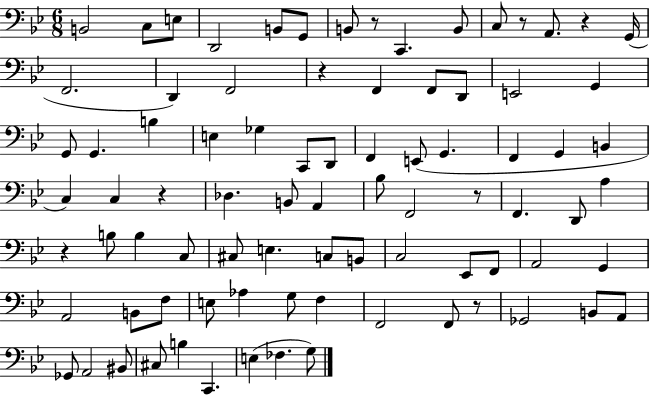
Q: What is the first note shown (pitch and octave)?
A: B2